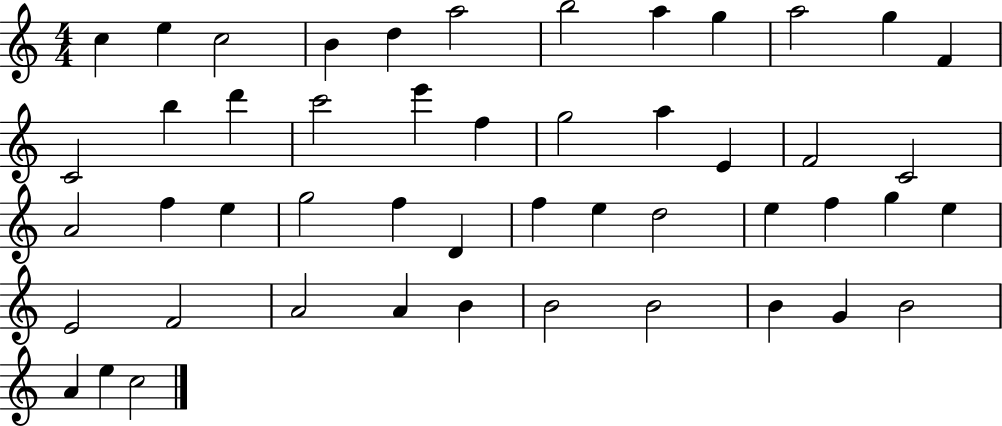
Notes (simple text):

C5/q E5/q C5/h B4/q D5/q A5/h B5/h A5/q G5/q A5/h G5/q F4/q C4/h B5/q D6/q C6/h E6/q F5/q G5/h A5/q E4/q F4/h C4/h A4/h F5/q E5/q G5/h F5/q D4/q F5/q E5/q D5/h E5/q F5/q G5/q E5/q E4/h F4/h A4/h A4/q B4/q B4/h B4/h B4/q G4/q B4/h A4/q E5/q C5/h